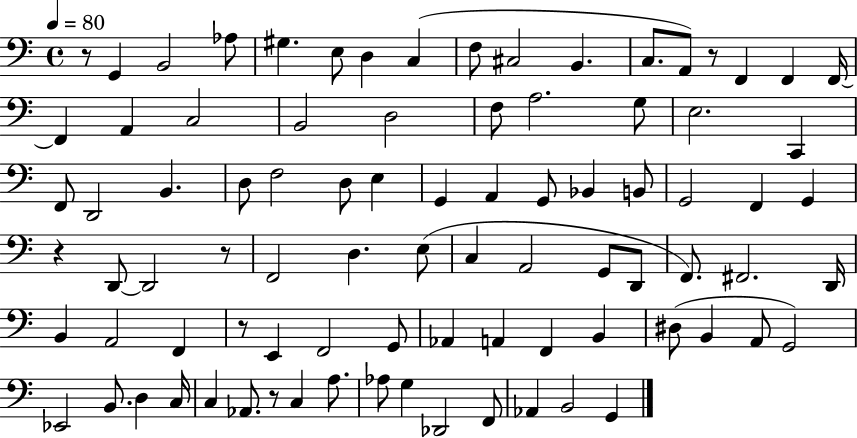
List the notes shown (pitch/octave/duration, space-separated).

R/e G2/q B2/h Ab3/e G#3/q. E3/e D3/q C3/q F3/e C#3/h B2/q. C3/e. A2/e R/e F2/q F2/q F2/s F2/q A2/q C3/h B2/h D3/h F3/e A3/h. G3/e E3/h. C2/q F2/e D2/h B2/q. D3/e F3/h D3/e E3/q G2/q A2/q G2/e Bb2/q B2/e G2/h F2/q G2/q R/q D2/e D2/h R/e F2/h D3/q. E3/e C3/q A2/h G2/e D2/e F2/e. F#2/h. D2/s B2/q A2/h F2/q R/e E2/q F2/h G2/e Ab2/q A2/q F2/q B2/q D#3/e B2/q A2/e G2/h Eb2/h B2/e. D3/q C3/s C3/q Ab2/e. R/e C3/q A3/e. Ab3/e G3/q Db2/h F2/e Ab2/q B2/h G2/q